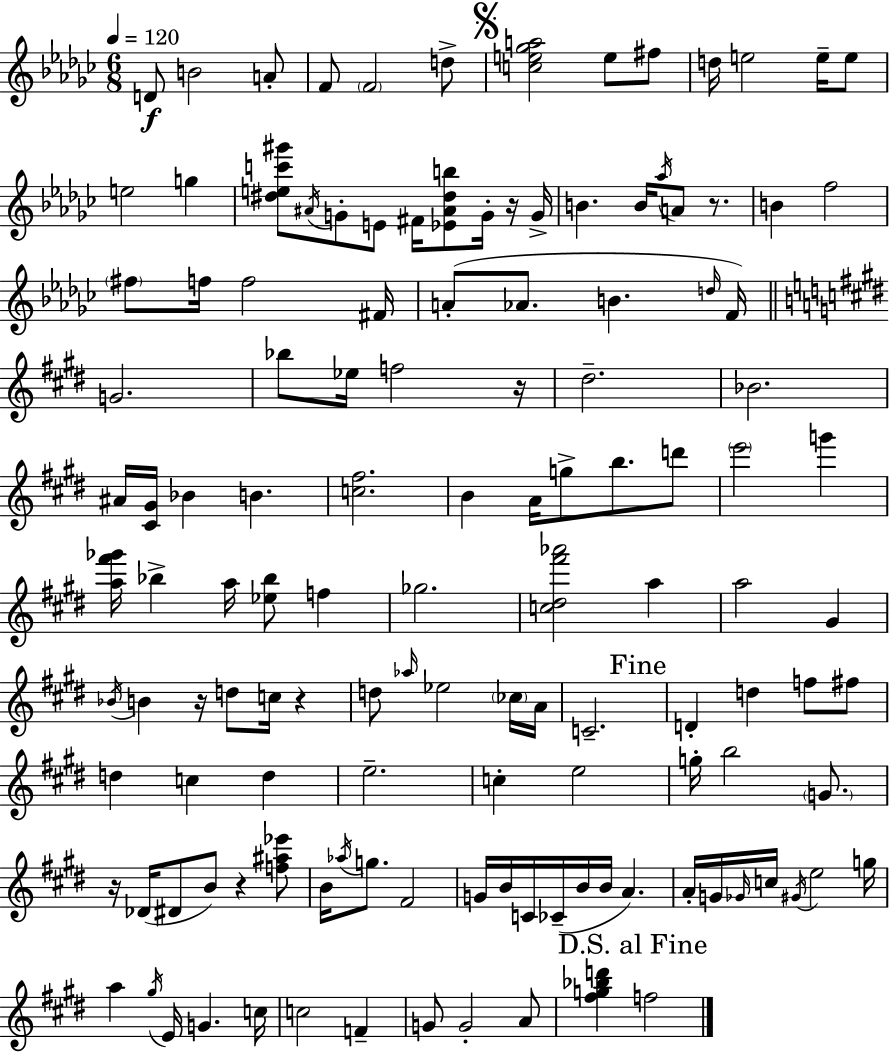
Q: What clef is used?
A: treble